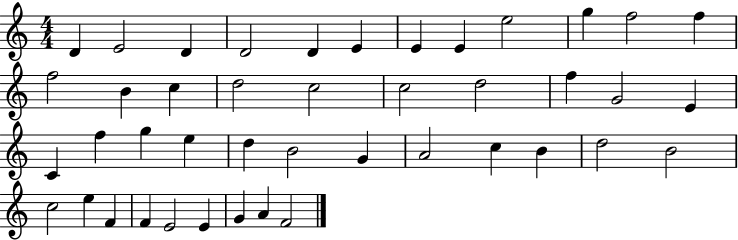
X:1
T:
M:4/4
L:1/8
K:C
D2 E4 D2 | D4 D2 E2 | E2 E2 e4 | g2 f4 f2 |
f4 B2 c2 | d4 c4 | c4 d4 | f2 G4 E2 |
C2 f2 g2 e2 | d2 B4 G2 | A4 c2 B2 | d4 B4 |
c4 e2 F2 | F2 E4 E2 | G2 A2 F4 |]